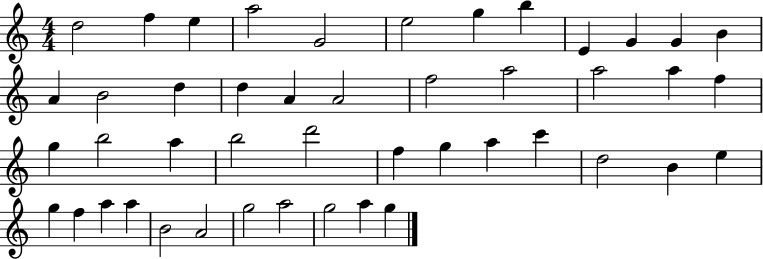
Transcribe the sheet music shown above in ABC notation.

X:1
T:
M:4/4
L:1/8
K:C
d4 f2 e2 | a4 G4 | e4 g2 b2 | E2 G2 G2 B2 |
A2 B4 d2 | d2 A2 A4 | f4 a4 | a4 a2 f2 |
g2 b4 a2 | b4 d'4 | f2 g2 a2 c'2 | d4 B2 e2 |
g2 f2 a2 a2 | B4 A4 | g4 a4 | g4 a2 g2 |]